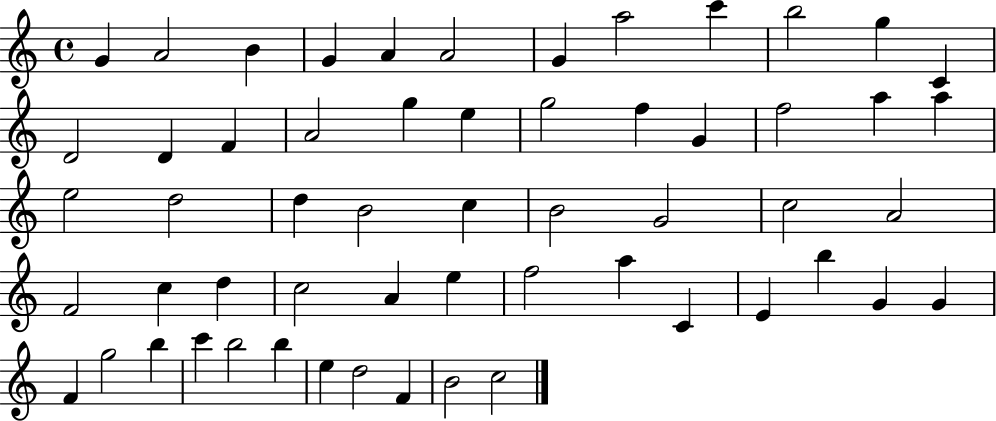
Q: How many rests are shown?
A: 0